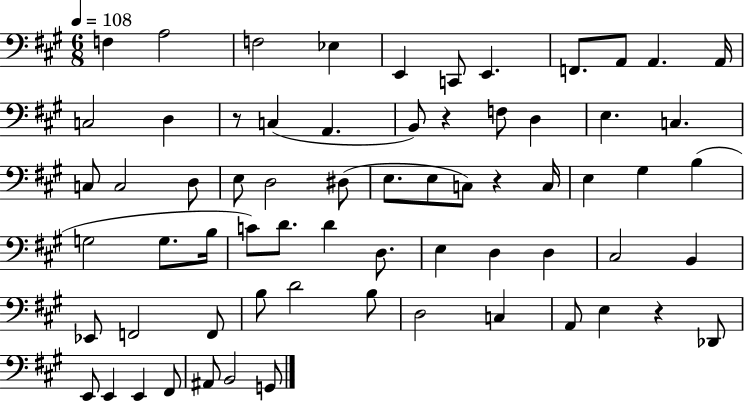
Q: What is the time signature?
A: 6/8